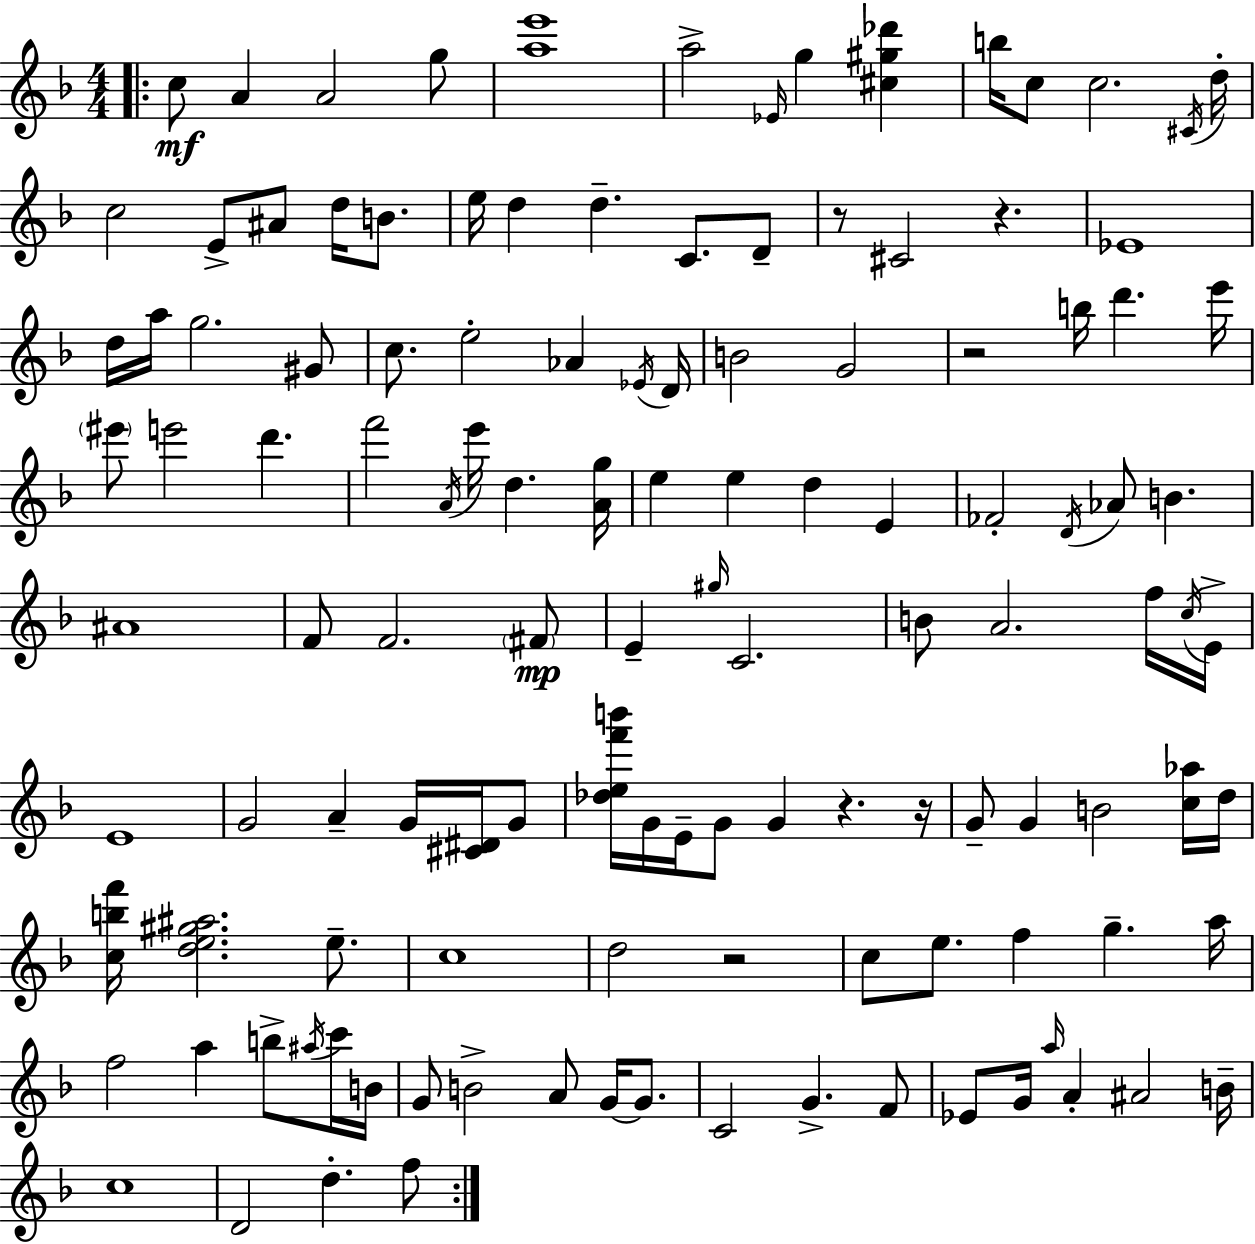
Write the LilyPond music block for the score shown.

{
  \clef treble
  \numericTimeSignature
  \time 4/4
  \key d \minor
  \repeat volta 2 { \bar ".|:" c''8\mf a'4 a'2 g''8 | <a'' e'''>1 | a''2-> \grace { ees'16 } g''4 <cis'' gis'' des'''>4 | b''16 c''8 c''2. \acciaccatura { cis'16 } d''16-. | \break c''2 e'8-> ais'8 d''16 b'8. | e''16 d''4 d''4.-- c'8. d'8-- | r8 cis'2 r4. | ees'1 | \break d''16 a''16 g''2. gis'8 | c''8. e''2-. aes'4 \acciaccatura { ees'16 } d'16 | b'2 g'2 | r2 b''16 d'''4. e'''16 | \break \parenthesize eis'''8 e'''2 d'''4. | f'''2 \acciaccatura { a'16 } e'''16 d''4. <a' g''>16 | e''4 e''4 d''4 e'4 | fes'2-. \acciaccatura { d'16 } aes'8 b'4. | \break ais'1 | f'8 f'2. \parenthesize fis'8\mp | e'4-- \grace { gis''16 } c'2. | b'8 a'2. f''16 \acciaccatura { c''16 } e'16-> | \break e'1 | g'2 a'4-- g'16 <cis' dis'>16 g'8 | <des'' e'' f''' b'''>16 g'16 e'16-- g'8 g'4 r4. r16 | g'8-- g'4 b'2 <c'' aes''>16 d''16 | \break <c'' b'' f'''>16 <d'' e'' gis'' ais''>2. e''8.-- | c''1 | d''2 r2 | c''8 e''8. f''4 g''4.-- a''16 | \break f''2 a''4 b''8-> \acciaccatura { ais''16 } c'''16 b'16 | g'8 b'2-> a'8 g'16~ g'8. | c'2 g'4.-> f'8 | ees'8 g'16 \grace { a''16 } a'4-. ais'2 b'16-- | \break c''1 | d'2 d''4.-. f''8 | }
}